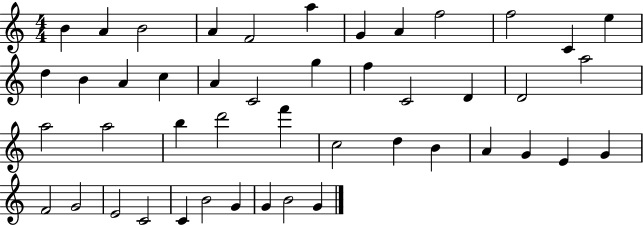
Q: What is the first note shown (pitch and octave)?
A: B4